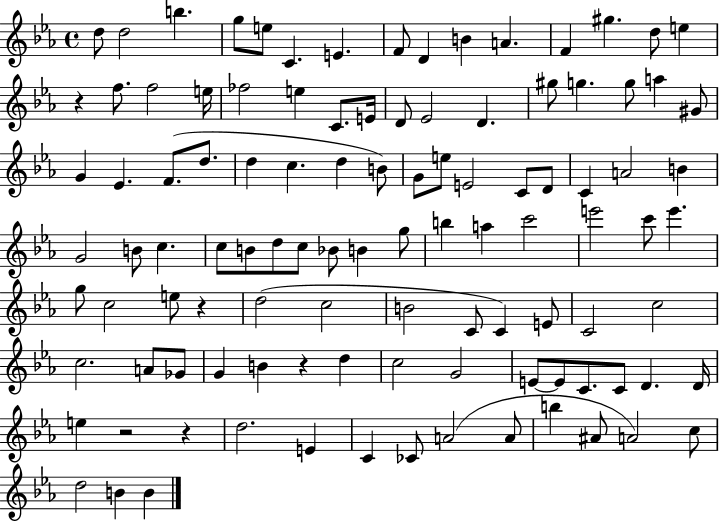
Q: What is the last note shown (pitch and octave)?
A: B4